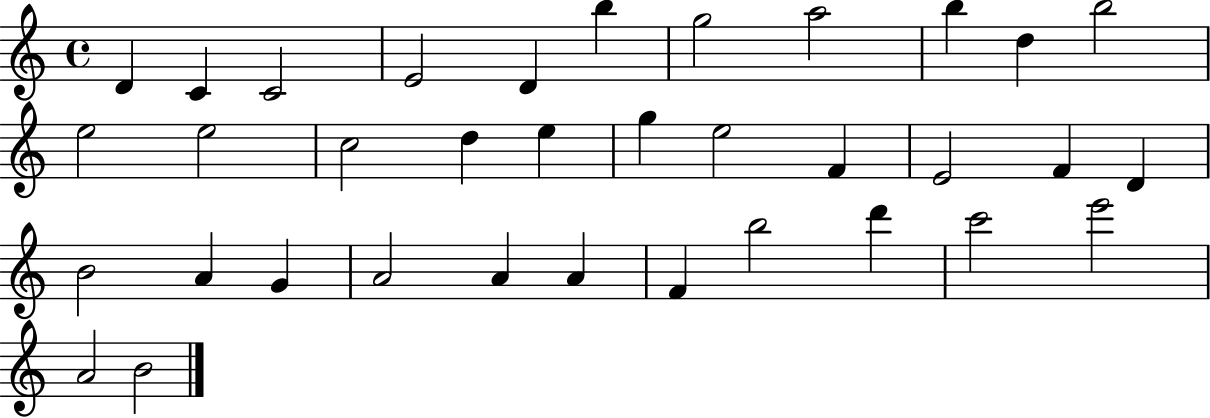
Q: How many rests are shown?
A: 0